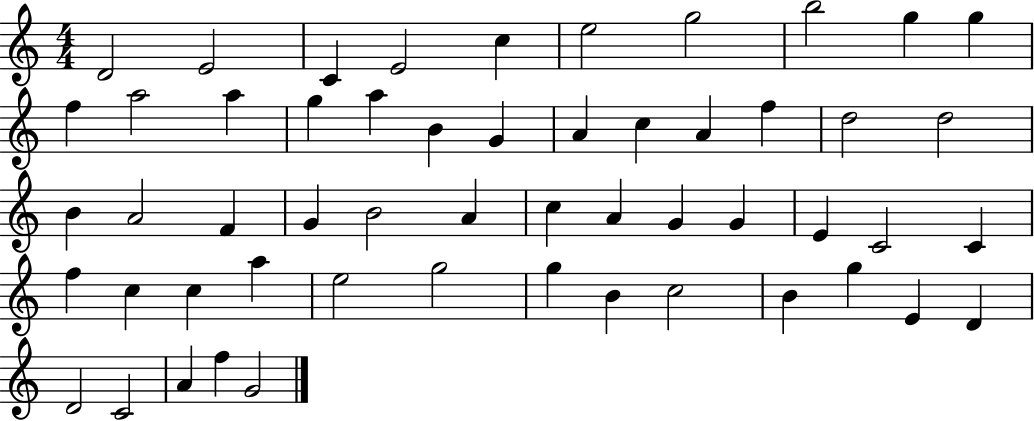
{
  \clef treble
  \numericTimeSignature
  \time 4/4
  \key c \major
  d'2 e'2 | c'4 e'2 c''4 | e''2 g''2 | b''2 g''4 g''4 | \break f''4 a''2 a''4 | g''4 a''4 b'4 g'4 | a'4 c''4 a'4 f''4 | d''2 d''2 | \break b'4 a'2 f'4 | g'4 b'2 a'4 | c''4 a'4 g'4 g'4 | e'4 c'2 c'4 | \break f''4 c''4 c''4 a''4 | e''2 g''2 | g''4 b'4 c''2 | b'4 g''4 e'4 d'4 | \break d'2 c'2 | a'4 f''4 g'2 | \bar "|."
}